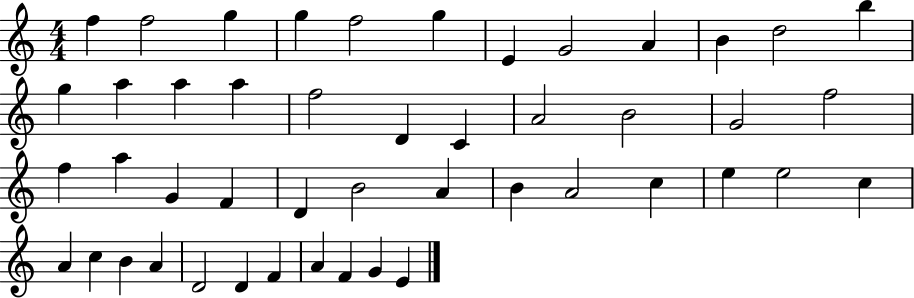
F5/q F5/h G5/q G5/q F5/h G5/q E4/q G4/h A4/q B4/q D5/h B5/q G5/q A5/q A5/q A5/q F5/h D4/q C4/q A4/h B4/h G4/h F5/h F5/q A5/q G4/q F4/q D4/q B4/h A4/q B4/q A4/h C5/q E5/q E5/h C5/q A4/q C5/q B4/q A4/q D4/h D4/q F4/q A4/q F4/q G4/q E4/q